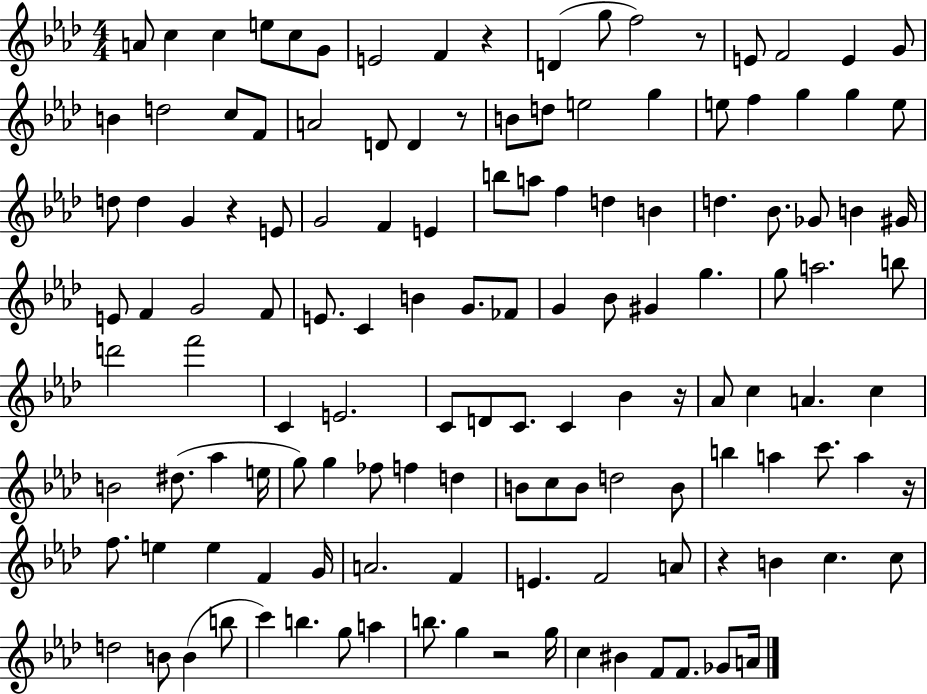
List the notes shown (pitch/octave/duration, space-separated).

A4/e C5/q C5/q E5/e C5/e G4/e E4/h F4/q R/q D4/q G5/e F5/h R/e E4/e F4/h E4/q G4/e B4/q D5/h C5/e F4/e A4/h D4/e D4/q R/e B4/e D5/e E5/h G5/q E5/e F5/q G5/q G5/q E5/e D5/e D5/q G4/q R/q E4/e G4/h F4/q E4/q B5/e A5/e F5/q D5/q B4/q D5/q. Bb4/e. Gb4/e B4/q G#4/s E4/e F4/q G4/h F4/e E4/e. C4/q B4/q G4/e. Fb4/e G4/q Bb4/e G#4/q G5/q. G5/e A5/h. B5/e D6/h F6/h C4/q E4/h. C4/e D4/e C4/e. C4/q Bb4/q R/s Ab4/e C5/q A4/q. C5/q B4/h D#5/e. Ab5/q E5/s G5/e G5/q Fb5/e F5/q D5/q B4/e C5/e B4/e D5/h B4/e B5/q A5/q C6/e. A5/q R/s F5/e. E5/q E5/q F4/q G4/s A4/h. F4/q E4/q. F4/h A4/e R/q B4/q C5/q. C5/e D5/h B4/e B4/q B5/e C6/q B5/q. G5/e A5/q B5/e. G5/q R/h G5/s C5/q B#4/q F4/e F4/e. Gb4/e A4/s